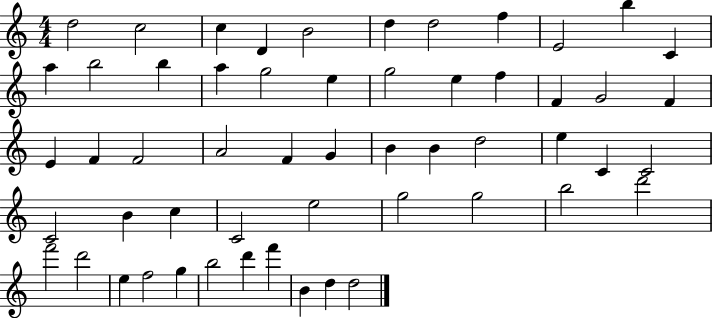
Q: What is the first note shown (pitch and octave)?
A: D5